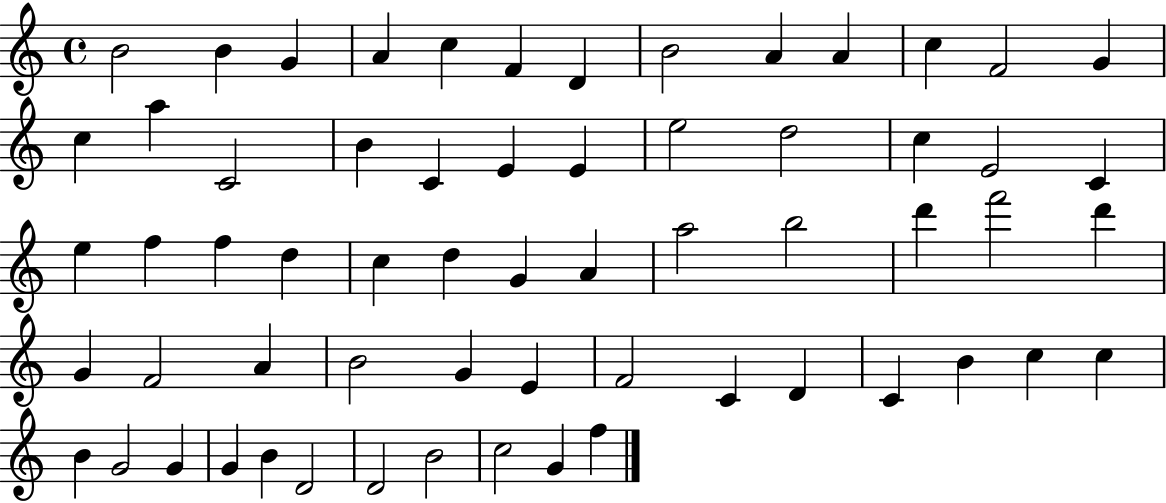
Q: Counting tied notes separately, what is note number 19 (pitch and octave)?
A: E4